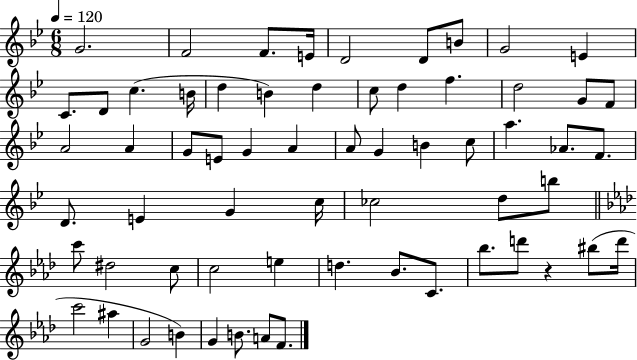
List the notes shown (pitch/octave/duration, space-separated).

G4/h. F4/h F4/e. E4/s D4/h D4/e B4/e G4/h E4/q C4/e. D4/e C5/q. B4/s D5/q B4/q D5/q C5/e D5/q F5/q. D5/h G4/e F4/e A4/h A4/q G4/e E4/e G4/q A4/q A4/e G4/q B4/q C5/e A5/q. Ab4/e. F4/e. D4/e. E4/q G4/q C5/s Cb5/h D5/e B5/e C6/e D#5/h C5/e C5/h E5/q D5/q. Bb4/e. C4/e. Bb5/e. D6/e R/q B#5/e D6/s C6/h A#5/q G4/h B4/q G4/q B4/e. A4/e F4/e.